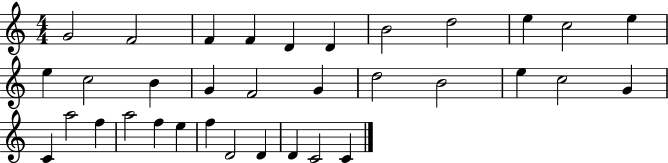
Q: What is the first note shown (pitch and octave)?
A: G4